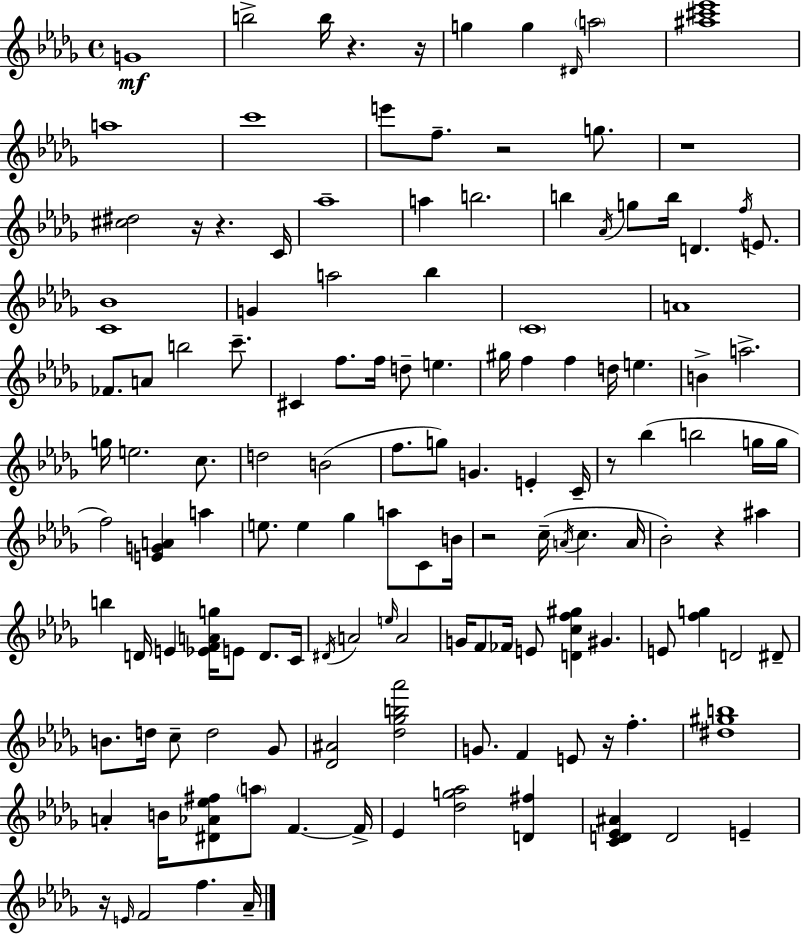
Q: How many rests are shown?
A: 11